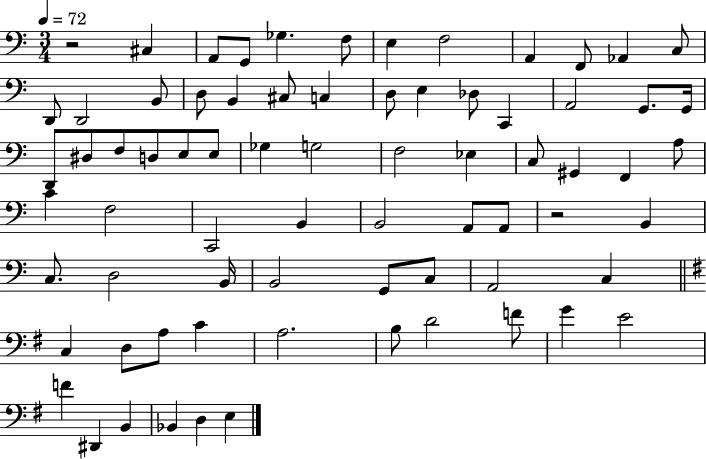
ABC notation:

X:1
T:
M:3/4
L:1/8
Q:1/4=72
K:C clef=bass
z4 ^C,2 | A,, G,, _G,3 F, | E,2 F,4 | A,,2 F,, _A,,2 C, |
D,, D,,4 B,, | D, B,,2 ^C, =C,2 | D, E,2 _D, C,,2 | A,,4 G,,3/2 G,,/2 |
D,, ^D, F, =D, E, E, | _G,2 =G,4 | F,4 _E,2 | C, ^G,,2 F,,2 A, |
C2 F,4 | C,,4 B,,2 | B,,4 A,, A,, | z4 B,,2 |
C,3/2 D,4 B,,/2 | B,,4 G,, C, | A,,4 C,2 ||
K:Em clef=bass
C,2 D, A, C2 | A,6 | B, D4 =F | G2 E4 |
=F2 ^D,,2 B,,2 | _B,,2 D,2 E,2 |]